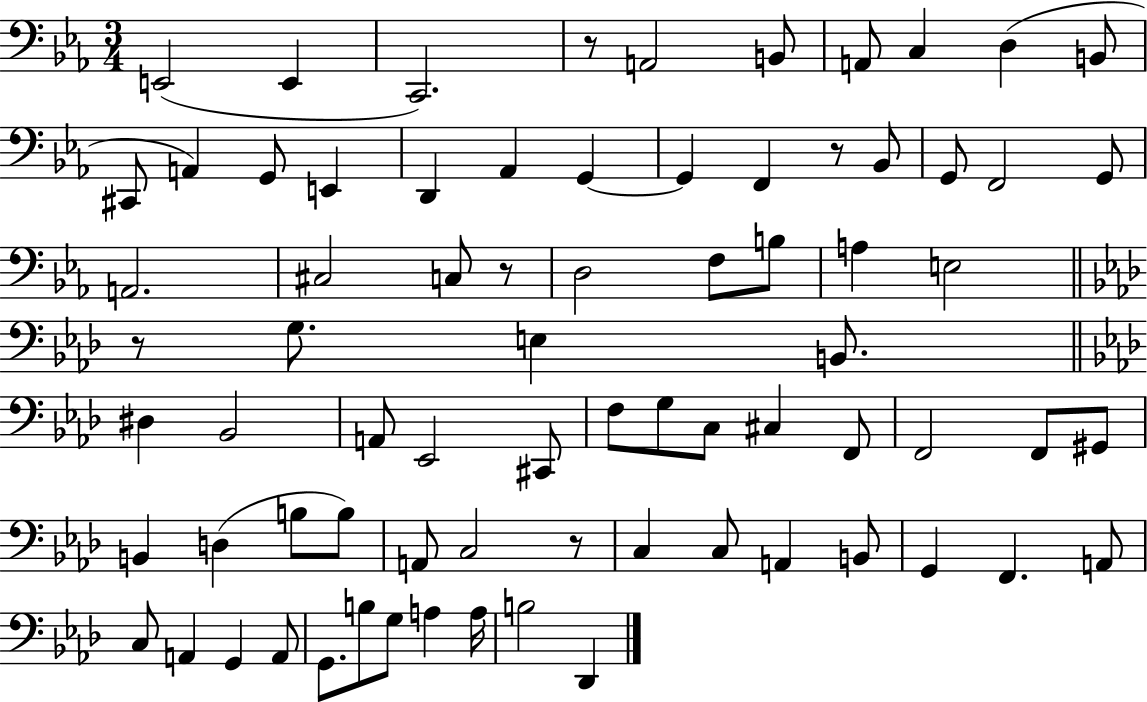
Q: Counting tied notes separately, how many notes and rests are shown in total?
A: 75